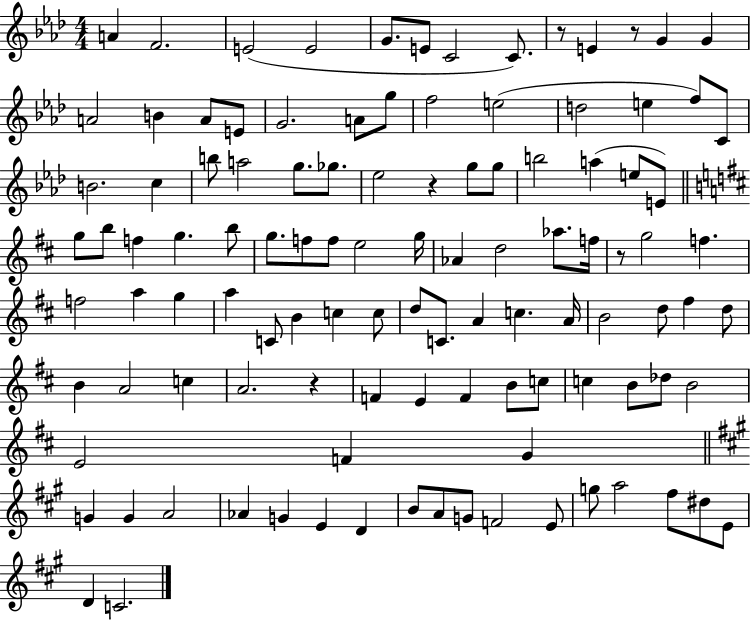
X:1
T:
M:4/4
L:1/8
K:Ab
=A2 F6 | (=E4 =E4 | G3/2 =E C4 C3/2) | z =E2 z G2 G2 |
=A4 =B2 =A =E | G6 =A g | f4 (=e4 | =d4 =e2 f) C |
=B6 c2 | =b =a4 g3/2 _g3/2 | e4 z2 g g | =b4 (=a2 =e =E) ||
K:D
g b =f2 g3 b | g3/2 =f =f e4 g/2 | _A2 d4 _a3/2 =f/2 | z g4 =f3 |
=f4 a2 g2 | a2 =C B2 =c2 =c | d =C3/2 A2 =c3 A/2 | B4 d f2 d |
B2 A4 =c2 | A6 z2 | =F2 E2 =F2 B =c | =c2 B _d B4 |
E4 =F2 G2 ||
K:A
=G2 =G2 A4 | _A2 =G2 E2 D2 | B A =G =F4 E | =g a4 f ^d E |
D2 =C6 |]